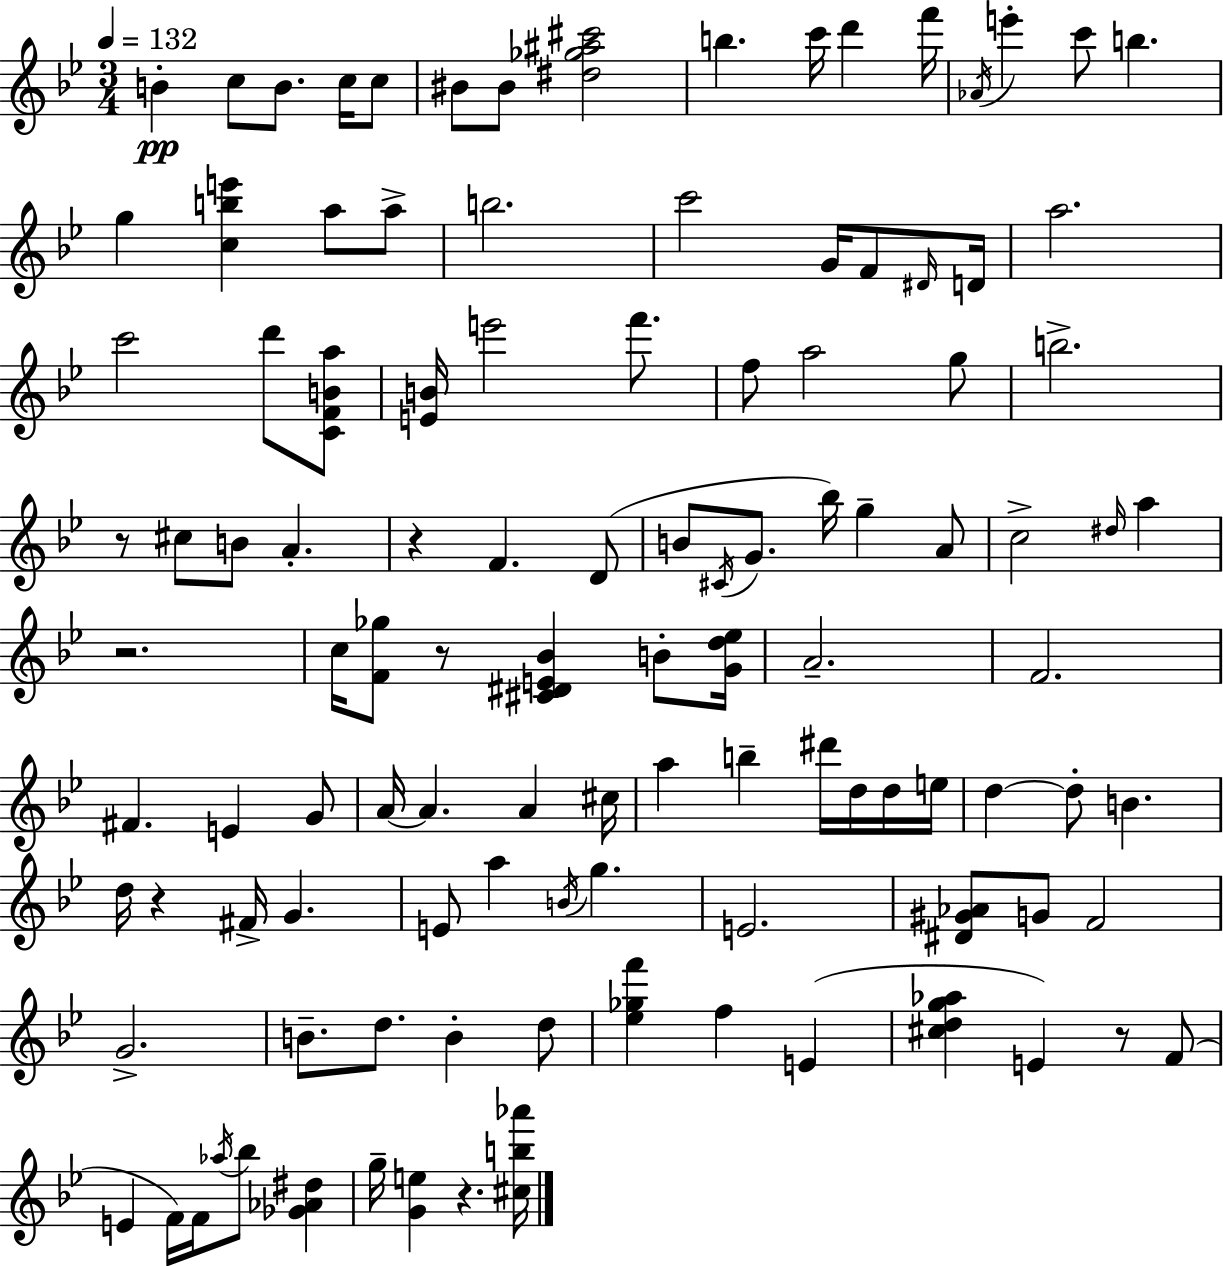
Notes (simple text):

B4/q C5/e B4/e. C5/s C5/e B#4/e B#4/e [D#5,Gb5,A#5,C#6]/h B5/q. C6/s D6/q F6/s {Ab4/s} E6/q C6/e B5/q. G5/q [C5,B5,E6]/q A5/e A5/e B5/h. C6/h G4/s F4/e {D#4/s} D4/s A5/h. C6/h D6/e [C4,F4,B4,A5]/e [E4,B4]/s E6/h F6/e. F5/e A5/h G5/e B5/h. R/e C#5/e B4/e A4/q. R/q F4/q. D4/e B4/e {C#4/s} G4/e. Bb5/s G5/q A4/e C5/h {D#5/s} A5/q R/h. C5/s [F4,Gb5]/e R/e [C#4,D#4,E4,Bb4]/q B4/e [G4,D5,Eb5]/s A4/h. F4/h. F#4/q. E4/q G4/e A4/s A4/q. A4/q C#5/s A5/q B5/q D#6/s D5/s D5/s E5/s D5/q D5/e B4/q. D5/s R/q F#4/s G4/q. E4/e A5/q {B4/s} G5/q. E4/h. [D#4,G#4,Ab4]/e G4/e F4/h G4/h. B4/e. D5/e. B4/q D5/e [Eb5,Gb5,F6]/q F5/q E4/q [C#5,D5,G5,Ab5]/q E4/q R/e F4/e E4/q F4/s F4/s {Ab5/s} Bb5/e [Gb4,Ab4,D#5]/q G5/s [G4,E5]/q R/q. [C#5,B5,Ab6]/s